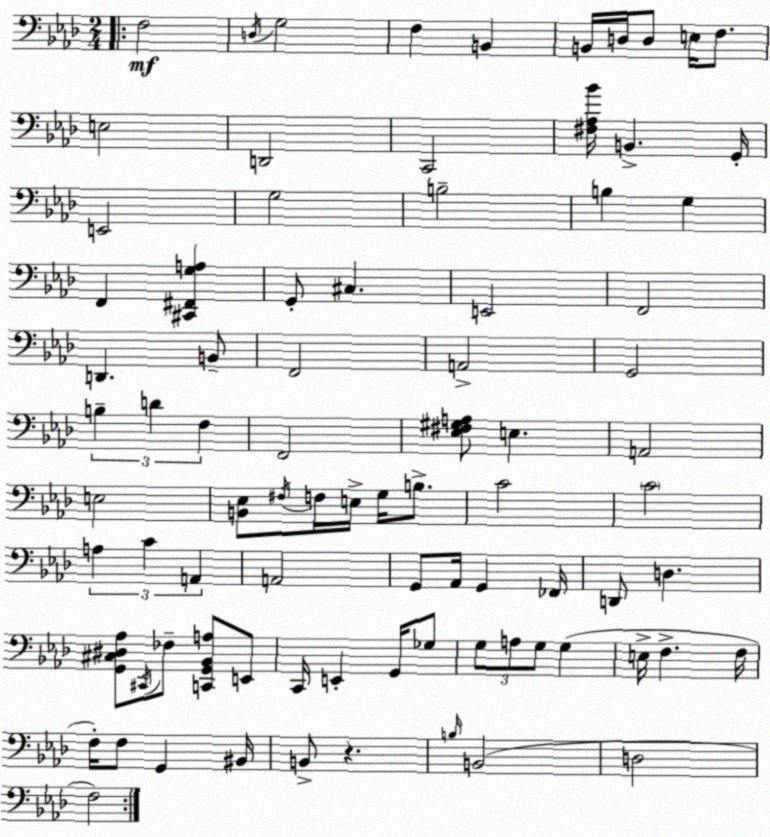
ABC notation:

X:1
T:
M:2/4
L:1/8
K:Ab clef=bass
|: !mf!F,4 | {/=D,/2} G,4 | F,2 =B,,2 | =B,,/2 =D,/2 =D, =E,/2 F,3/2 |
=E,4 | =D,,4 | C,,4 | [^F,A,B]/2 !accent!=B,,3 .G,,/2 |
=E,,4 | G,4 | !tenuto!=B,4 | =B,2 G,2 |
F,,2 [^C,,^F,,G,=A,]2 | .G,, ^C,3 | =E,,4 | F,,4 |
=D,,3 !tenuto!=B,, | F,,4 | !accent!=A,,4 | G,,4 |
(3!tenuto!=B,2 =D2 F,2 | F,,4 | [E,^F,^G,=A,] =E,3 | =A,,4 |
=E,4 | [=B,,E,] {/^F,/2} =F,/2 !accent!=E,/2 G,/2 !accent!=B,3/2 | C4 | C4 |
(3=A,2 C2 =A,,2 | =A,,4 | G,, A,,/2 G,,2 _F,,/2 | =D,, =D,3 |
[G,,^C,^D,A,] {/^C,,/2} !tenuto!_F, [=C,,G,,B,,=A,] =E,, | C,,/2 .=E,,2 G,,/2 _G, | (3G, =A, G, (G,2 | !accent!=E,/2 !accent!F,3 F,/2 |
.F,/2) F, G,,2 ^B,,/2 | !accent!=B,, z3 | {=B,/2} (=B,,4 | =D,4 |
F,4) :|